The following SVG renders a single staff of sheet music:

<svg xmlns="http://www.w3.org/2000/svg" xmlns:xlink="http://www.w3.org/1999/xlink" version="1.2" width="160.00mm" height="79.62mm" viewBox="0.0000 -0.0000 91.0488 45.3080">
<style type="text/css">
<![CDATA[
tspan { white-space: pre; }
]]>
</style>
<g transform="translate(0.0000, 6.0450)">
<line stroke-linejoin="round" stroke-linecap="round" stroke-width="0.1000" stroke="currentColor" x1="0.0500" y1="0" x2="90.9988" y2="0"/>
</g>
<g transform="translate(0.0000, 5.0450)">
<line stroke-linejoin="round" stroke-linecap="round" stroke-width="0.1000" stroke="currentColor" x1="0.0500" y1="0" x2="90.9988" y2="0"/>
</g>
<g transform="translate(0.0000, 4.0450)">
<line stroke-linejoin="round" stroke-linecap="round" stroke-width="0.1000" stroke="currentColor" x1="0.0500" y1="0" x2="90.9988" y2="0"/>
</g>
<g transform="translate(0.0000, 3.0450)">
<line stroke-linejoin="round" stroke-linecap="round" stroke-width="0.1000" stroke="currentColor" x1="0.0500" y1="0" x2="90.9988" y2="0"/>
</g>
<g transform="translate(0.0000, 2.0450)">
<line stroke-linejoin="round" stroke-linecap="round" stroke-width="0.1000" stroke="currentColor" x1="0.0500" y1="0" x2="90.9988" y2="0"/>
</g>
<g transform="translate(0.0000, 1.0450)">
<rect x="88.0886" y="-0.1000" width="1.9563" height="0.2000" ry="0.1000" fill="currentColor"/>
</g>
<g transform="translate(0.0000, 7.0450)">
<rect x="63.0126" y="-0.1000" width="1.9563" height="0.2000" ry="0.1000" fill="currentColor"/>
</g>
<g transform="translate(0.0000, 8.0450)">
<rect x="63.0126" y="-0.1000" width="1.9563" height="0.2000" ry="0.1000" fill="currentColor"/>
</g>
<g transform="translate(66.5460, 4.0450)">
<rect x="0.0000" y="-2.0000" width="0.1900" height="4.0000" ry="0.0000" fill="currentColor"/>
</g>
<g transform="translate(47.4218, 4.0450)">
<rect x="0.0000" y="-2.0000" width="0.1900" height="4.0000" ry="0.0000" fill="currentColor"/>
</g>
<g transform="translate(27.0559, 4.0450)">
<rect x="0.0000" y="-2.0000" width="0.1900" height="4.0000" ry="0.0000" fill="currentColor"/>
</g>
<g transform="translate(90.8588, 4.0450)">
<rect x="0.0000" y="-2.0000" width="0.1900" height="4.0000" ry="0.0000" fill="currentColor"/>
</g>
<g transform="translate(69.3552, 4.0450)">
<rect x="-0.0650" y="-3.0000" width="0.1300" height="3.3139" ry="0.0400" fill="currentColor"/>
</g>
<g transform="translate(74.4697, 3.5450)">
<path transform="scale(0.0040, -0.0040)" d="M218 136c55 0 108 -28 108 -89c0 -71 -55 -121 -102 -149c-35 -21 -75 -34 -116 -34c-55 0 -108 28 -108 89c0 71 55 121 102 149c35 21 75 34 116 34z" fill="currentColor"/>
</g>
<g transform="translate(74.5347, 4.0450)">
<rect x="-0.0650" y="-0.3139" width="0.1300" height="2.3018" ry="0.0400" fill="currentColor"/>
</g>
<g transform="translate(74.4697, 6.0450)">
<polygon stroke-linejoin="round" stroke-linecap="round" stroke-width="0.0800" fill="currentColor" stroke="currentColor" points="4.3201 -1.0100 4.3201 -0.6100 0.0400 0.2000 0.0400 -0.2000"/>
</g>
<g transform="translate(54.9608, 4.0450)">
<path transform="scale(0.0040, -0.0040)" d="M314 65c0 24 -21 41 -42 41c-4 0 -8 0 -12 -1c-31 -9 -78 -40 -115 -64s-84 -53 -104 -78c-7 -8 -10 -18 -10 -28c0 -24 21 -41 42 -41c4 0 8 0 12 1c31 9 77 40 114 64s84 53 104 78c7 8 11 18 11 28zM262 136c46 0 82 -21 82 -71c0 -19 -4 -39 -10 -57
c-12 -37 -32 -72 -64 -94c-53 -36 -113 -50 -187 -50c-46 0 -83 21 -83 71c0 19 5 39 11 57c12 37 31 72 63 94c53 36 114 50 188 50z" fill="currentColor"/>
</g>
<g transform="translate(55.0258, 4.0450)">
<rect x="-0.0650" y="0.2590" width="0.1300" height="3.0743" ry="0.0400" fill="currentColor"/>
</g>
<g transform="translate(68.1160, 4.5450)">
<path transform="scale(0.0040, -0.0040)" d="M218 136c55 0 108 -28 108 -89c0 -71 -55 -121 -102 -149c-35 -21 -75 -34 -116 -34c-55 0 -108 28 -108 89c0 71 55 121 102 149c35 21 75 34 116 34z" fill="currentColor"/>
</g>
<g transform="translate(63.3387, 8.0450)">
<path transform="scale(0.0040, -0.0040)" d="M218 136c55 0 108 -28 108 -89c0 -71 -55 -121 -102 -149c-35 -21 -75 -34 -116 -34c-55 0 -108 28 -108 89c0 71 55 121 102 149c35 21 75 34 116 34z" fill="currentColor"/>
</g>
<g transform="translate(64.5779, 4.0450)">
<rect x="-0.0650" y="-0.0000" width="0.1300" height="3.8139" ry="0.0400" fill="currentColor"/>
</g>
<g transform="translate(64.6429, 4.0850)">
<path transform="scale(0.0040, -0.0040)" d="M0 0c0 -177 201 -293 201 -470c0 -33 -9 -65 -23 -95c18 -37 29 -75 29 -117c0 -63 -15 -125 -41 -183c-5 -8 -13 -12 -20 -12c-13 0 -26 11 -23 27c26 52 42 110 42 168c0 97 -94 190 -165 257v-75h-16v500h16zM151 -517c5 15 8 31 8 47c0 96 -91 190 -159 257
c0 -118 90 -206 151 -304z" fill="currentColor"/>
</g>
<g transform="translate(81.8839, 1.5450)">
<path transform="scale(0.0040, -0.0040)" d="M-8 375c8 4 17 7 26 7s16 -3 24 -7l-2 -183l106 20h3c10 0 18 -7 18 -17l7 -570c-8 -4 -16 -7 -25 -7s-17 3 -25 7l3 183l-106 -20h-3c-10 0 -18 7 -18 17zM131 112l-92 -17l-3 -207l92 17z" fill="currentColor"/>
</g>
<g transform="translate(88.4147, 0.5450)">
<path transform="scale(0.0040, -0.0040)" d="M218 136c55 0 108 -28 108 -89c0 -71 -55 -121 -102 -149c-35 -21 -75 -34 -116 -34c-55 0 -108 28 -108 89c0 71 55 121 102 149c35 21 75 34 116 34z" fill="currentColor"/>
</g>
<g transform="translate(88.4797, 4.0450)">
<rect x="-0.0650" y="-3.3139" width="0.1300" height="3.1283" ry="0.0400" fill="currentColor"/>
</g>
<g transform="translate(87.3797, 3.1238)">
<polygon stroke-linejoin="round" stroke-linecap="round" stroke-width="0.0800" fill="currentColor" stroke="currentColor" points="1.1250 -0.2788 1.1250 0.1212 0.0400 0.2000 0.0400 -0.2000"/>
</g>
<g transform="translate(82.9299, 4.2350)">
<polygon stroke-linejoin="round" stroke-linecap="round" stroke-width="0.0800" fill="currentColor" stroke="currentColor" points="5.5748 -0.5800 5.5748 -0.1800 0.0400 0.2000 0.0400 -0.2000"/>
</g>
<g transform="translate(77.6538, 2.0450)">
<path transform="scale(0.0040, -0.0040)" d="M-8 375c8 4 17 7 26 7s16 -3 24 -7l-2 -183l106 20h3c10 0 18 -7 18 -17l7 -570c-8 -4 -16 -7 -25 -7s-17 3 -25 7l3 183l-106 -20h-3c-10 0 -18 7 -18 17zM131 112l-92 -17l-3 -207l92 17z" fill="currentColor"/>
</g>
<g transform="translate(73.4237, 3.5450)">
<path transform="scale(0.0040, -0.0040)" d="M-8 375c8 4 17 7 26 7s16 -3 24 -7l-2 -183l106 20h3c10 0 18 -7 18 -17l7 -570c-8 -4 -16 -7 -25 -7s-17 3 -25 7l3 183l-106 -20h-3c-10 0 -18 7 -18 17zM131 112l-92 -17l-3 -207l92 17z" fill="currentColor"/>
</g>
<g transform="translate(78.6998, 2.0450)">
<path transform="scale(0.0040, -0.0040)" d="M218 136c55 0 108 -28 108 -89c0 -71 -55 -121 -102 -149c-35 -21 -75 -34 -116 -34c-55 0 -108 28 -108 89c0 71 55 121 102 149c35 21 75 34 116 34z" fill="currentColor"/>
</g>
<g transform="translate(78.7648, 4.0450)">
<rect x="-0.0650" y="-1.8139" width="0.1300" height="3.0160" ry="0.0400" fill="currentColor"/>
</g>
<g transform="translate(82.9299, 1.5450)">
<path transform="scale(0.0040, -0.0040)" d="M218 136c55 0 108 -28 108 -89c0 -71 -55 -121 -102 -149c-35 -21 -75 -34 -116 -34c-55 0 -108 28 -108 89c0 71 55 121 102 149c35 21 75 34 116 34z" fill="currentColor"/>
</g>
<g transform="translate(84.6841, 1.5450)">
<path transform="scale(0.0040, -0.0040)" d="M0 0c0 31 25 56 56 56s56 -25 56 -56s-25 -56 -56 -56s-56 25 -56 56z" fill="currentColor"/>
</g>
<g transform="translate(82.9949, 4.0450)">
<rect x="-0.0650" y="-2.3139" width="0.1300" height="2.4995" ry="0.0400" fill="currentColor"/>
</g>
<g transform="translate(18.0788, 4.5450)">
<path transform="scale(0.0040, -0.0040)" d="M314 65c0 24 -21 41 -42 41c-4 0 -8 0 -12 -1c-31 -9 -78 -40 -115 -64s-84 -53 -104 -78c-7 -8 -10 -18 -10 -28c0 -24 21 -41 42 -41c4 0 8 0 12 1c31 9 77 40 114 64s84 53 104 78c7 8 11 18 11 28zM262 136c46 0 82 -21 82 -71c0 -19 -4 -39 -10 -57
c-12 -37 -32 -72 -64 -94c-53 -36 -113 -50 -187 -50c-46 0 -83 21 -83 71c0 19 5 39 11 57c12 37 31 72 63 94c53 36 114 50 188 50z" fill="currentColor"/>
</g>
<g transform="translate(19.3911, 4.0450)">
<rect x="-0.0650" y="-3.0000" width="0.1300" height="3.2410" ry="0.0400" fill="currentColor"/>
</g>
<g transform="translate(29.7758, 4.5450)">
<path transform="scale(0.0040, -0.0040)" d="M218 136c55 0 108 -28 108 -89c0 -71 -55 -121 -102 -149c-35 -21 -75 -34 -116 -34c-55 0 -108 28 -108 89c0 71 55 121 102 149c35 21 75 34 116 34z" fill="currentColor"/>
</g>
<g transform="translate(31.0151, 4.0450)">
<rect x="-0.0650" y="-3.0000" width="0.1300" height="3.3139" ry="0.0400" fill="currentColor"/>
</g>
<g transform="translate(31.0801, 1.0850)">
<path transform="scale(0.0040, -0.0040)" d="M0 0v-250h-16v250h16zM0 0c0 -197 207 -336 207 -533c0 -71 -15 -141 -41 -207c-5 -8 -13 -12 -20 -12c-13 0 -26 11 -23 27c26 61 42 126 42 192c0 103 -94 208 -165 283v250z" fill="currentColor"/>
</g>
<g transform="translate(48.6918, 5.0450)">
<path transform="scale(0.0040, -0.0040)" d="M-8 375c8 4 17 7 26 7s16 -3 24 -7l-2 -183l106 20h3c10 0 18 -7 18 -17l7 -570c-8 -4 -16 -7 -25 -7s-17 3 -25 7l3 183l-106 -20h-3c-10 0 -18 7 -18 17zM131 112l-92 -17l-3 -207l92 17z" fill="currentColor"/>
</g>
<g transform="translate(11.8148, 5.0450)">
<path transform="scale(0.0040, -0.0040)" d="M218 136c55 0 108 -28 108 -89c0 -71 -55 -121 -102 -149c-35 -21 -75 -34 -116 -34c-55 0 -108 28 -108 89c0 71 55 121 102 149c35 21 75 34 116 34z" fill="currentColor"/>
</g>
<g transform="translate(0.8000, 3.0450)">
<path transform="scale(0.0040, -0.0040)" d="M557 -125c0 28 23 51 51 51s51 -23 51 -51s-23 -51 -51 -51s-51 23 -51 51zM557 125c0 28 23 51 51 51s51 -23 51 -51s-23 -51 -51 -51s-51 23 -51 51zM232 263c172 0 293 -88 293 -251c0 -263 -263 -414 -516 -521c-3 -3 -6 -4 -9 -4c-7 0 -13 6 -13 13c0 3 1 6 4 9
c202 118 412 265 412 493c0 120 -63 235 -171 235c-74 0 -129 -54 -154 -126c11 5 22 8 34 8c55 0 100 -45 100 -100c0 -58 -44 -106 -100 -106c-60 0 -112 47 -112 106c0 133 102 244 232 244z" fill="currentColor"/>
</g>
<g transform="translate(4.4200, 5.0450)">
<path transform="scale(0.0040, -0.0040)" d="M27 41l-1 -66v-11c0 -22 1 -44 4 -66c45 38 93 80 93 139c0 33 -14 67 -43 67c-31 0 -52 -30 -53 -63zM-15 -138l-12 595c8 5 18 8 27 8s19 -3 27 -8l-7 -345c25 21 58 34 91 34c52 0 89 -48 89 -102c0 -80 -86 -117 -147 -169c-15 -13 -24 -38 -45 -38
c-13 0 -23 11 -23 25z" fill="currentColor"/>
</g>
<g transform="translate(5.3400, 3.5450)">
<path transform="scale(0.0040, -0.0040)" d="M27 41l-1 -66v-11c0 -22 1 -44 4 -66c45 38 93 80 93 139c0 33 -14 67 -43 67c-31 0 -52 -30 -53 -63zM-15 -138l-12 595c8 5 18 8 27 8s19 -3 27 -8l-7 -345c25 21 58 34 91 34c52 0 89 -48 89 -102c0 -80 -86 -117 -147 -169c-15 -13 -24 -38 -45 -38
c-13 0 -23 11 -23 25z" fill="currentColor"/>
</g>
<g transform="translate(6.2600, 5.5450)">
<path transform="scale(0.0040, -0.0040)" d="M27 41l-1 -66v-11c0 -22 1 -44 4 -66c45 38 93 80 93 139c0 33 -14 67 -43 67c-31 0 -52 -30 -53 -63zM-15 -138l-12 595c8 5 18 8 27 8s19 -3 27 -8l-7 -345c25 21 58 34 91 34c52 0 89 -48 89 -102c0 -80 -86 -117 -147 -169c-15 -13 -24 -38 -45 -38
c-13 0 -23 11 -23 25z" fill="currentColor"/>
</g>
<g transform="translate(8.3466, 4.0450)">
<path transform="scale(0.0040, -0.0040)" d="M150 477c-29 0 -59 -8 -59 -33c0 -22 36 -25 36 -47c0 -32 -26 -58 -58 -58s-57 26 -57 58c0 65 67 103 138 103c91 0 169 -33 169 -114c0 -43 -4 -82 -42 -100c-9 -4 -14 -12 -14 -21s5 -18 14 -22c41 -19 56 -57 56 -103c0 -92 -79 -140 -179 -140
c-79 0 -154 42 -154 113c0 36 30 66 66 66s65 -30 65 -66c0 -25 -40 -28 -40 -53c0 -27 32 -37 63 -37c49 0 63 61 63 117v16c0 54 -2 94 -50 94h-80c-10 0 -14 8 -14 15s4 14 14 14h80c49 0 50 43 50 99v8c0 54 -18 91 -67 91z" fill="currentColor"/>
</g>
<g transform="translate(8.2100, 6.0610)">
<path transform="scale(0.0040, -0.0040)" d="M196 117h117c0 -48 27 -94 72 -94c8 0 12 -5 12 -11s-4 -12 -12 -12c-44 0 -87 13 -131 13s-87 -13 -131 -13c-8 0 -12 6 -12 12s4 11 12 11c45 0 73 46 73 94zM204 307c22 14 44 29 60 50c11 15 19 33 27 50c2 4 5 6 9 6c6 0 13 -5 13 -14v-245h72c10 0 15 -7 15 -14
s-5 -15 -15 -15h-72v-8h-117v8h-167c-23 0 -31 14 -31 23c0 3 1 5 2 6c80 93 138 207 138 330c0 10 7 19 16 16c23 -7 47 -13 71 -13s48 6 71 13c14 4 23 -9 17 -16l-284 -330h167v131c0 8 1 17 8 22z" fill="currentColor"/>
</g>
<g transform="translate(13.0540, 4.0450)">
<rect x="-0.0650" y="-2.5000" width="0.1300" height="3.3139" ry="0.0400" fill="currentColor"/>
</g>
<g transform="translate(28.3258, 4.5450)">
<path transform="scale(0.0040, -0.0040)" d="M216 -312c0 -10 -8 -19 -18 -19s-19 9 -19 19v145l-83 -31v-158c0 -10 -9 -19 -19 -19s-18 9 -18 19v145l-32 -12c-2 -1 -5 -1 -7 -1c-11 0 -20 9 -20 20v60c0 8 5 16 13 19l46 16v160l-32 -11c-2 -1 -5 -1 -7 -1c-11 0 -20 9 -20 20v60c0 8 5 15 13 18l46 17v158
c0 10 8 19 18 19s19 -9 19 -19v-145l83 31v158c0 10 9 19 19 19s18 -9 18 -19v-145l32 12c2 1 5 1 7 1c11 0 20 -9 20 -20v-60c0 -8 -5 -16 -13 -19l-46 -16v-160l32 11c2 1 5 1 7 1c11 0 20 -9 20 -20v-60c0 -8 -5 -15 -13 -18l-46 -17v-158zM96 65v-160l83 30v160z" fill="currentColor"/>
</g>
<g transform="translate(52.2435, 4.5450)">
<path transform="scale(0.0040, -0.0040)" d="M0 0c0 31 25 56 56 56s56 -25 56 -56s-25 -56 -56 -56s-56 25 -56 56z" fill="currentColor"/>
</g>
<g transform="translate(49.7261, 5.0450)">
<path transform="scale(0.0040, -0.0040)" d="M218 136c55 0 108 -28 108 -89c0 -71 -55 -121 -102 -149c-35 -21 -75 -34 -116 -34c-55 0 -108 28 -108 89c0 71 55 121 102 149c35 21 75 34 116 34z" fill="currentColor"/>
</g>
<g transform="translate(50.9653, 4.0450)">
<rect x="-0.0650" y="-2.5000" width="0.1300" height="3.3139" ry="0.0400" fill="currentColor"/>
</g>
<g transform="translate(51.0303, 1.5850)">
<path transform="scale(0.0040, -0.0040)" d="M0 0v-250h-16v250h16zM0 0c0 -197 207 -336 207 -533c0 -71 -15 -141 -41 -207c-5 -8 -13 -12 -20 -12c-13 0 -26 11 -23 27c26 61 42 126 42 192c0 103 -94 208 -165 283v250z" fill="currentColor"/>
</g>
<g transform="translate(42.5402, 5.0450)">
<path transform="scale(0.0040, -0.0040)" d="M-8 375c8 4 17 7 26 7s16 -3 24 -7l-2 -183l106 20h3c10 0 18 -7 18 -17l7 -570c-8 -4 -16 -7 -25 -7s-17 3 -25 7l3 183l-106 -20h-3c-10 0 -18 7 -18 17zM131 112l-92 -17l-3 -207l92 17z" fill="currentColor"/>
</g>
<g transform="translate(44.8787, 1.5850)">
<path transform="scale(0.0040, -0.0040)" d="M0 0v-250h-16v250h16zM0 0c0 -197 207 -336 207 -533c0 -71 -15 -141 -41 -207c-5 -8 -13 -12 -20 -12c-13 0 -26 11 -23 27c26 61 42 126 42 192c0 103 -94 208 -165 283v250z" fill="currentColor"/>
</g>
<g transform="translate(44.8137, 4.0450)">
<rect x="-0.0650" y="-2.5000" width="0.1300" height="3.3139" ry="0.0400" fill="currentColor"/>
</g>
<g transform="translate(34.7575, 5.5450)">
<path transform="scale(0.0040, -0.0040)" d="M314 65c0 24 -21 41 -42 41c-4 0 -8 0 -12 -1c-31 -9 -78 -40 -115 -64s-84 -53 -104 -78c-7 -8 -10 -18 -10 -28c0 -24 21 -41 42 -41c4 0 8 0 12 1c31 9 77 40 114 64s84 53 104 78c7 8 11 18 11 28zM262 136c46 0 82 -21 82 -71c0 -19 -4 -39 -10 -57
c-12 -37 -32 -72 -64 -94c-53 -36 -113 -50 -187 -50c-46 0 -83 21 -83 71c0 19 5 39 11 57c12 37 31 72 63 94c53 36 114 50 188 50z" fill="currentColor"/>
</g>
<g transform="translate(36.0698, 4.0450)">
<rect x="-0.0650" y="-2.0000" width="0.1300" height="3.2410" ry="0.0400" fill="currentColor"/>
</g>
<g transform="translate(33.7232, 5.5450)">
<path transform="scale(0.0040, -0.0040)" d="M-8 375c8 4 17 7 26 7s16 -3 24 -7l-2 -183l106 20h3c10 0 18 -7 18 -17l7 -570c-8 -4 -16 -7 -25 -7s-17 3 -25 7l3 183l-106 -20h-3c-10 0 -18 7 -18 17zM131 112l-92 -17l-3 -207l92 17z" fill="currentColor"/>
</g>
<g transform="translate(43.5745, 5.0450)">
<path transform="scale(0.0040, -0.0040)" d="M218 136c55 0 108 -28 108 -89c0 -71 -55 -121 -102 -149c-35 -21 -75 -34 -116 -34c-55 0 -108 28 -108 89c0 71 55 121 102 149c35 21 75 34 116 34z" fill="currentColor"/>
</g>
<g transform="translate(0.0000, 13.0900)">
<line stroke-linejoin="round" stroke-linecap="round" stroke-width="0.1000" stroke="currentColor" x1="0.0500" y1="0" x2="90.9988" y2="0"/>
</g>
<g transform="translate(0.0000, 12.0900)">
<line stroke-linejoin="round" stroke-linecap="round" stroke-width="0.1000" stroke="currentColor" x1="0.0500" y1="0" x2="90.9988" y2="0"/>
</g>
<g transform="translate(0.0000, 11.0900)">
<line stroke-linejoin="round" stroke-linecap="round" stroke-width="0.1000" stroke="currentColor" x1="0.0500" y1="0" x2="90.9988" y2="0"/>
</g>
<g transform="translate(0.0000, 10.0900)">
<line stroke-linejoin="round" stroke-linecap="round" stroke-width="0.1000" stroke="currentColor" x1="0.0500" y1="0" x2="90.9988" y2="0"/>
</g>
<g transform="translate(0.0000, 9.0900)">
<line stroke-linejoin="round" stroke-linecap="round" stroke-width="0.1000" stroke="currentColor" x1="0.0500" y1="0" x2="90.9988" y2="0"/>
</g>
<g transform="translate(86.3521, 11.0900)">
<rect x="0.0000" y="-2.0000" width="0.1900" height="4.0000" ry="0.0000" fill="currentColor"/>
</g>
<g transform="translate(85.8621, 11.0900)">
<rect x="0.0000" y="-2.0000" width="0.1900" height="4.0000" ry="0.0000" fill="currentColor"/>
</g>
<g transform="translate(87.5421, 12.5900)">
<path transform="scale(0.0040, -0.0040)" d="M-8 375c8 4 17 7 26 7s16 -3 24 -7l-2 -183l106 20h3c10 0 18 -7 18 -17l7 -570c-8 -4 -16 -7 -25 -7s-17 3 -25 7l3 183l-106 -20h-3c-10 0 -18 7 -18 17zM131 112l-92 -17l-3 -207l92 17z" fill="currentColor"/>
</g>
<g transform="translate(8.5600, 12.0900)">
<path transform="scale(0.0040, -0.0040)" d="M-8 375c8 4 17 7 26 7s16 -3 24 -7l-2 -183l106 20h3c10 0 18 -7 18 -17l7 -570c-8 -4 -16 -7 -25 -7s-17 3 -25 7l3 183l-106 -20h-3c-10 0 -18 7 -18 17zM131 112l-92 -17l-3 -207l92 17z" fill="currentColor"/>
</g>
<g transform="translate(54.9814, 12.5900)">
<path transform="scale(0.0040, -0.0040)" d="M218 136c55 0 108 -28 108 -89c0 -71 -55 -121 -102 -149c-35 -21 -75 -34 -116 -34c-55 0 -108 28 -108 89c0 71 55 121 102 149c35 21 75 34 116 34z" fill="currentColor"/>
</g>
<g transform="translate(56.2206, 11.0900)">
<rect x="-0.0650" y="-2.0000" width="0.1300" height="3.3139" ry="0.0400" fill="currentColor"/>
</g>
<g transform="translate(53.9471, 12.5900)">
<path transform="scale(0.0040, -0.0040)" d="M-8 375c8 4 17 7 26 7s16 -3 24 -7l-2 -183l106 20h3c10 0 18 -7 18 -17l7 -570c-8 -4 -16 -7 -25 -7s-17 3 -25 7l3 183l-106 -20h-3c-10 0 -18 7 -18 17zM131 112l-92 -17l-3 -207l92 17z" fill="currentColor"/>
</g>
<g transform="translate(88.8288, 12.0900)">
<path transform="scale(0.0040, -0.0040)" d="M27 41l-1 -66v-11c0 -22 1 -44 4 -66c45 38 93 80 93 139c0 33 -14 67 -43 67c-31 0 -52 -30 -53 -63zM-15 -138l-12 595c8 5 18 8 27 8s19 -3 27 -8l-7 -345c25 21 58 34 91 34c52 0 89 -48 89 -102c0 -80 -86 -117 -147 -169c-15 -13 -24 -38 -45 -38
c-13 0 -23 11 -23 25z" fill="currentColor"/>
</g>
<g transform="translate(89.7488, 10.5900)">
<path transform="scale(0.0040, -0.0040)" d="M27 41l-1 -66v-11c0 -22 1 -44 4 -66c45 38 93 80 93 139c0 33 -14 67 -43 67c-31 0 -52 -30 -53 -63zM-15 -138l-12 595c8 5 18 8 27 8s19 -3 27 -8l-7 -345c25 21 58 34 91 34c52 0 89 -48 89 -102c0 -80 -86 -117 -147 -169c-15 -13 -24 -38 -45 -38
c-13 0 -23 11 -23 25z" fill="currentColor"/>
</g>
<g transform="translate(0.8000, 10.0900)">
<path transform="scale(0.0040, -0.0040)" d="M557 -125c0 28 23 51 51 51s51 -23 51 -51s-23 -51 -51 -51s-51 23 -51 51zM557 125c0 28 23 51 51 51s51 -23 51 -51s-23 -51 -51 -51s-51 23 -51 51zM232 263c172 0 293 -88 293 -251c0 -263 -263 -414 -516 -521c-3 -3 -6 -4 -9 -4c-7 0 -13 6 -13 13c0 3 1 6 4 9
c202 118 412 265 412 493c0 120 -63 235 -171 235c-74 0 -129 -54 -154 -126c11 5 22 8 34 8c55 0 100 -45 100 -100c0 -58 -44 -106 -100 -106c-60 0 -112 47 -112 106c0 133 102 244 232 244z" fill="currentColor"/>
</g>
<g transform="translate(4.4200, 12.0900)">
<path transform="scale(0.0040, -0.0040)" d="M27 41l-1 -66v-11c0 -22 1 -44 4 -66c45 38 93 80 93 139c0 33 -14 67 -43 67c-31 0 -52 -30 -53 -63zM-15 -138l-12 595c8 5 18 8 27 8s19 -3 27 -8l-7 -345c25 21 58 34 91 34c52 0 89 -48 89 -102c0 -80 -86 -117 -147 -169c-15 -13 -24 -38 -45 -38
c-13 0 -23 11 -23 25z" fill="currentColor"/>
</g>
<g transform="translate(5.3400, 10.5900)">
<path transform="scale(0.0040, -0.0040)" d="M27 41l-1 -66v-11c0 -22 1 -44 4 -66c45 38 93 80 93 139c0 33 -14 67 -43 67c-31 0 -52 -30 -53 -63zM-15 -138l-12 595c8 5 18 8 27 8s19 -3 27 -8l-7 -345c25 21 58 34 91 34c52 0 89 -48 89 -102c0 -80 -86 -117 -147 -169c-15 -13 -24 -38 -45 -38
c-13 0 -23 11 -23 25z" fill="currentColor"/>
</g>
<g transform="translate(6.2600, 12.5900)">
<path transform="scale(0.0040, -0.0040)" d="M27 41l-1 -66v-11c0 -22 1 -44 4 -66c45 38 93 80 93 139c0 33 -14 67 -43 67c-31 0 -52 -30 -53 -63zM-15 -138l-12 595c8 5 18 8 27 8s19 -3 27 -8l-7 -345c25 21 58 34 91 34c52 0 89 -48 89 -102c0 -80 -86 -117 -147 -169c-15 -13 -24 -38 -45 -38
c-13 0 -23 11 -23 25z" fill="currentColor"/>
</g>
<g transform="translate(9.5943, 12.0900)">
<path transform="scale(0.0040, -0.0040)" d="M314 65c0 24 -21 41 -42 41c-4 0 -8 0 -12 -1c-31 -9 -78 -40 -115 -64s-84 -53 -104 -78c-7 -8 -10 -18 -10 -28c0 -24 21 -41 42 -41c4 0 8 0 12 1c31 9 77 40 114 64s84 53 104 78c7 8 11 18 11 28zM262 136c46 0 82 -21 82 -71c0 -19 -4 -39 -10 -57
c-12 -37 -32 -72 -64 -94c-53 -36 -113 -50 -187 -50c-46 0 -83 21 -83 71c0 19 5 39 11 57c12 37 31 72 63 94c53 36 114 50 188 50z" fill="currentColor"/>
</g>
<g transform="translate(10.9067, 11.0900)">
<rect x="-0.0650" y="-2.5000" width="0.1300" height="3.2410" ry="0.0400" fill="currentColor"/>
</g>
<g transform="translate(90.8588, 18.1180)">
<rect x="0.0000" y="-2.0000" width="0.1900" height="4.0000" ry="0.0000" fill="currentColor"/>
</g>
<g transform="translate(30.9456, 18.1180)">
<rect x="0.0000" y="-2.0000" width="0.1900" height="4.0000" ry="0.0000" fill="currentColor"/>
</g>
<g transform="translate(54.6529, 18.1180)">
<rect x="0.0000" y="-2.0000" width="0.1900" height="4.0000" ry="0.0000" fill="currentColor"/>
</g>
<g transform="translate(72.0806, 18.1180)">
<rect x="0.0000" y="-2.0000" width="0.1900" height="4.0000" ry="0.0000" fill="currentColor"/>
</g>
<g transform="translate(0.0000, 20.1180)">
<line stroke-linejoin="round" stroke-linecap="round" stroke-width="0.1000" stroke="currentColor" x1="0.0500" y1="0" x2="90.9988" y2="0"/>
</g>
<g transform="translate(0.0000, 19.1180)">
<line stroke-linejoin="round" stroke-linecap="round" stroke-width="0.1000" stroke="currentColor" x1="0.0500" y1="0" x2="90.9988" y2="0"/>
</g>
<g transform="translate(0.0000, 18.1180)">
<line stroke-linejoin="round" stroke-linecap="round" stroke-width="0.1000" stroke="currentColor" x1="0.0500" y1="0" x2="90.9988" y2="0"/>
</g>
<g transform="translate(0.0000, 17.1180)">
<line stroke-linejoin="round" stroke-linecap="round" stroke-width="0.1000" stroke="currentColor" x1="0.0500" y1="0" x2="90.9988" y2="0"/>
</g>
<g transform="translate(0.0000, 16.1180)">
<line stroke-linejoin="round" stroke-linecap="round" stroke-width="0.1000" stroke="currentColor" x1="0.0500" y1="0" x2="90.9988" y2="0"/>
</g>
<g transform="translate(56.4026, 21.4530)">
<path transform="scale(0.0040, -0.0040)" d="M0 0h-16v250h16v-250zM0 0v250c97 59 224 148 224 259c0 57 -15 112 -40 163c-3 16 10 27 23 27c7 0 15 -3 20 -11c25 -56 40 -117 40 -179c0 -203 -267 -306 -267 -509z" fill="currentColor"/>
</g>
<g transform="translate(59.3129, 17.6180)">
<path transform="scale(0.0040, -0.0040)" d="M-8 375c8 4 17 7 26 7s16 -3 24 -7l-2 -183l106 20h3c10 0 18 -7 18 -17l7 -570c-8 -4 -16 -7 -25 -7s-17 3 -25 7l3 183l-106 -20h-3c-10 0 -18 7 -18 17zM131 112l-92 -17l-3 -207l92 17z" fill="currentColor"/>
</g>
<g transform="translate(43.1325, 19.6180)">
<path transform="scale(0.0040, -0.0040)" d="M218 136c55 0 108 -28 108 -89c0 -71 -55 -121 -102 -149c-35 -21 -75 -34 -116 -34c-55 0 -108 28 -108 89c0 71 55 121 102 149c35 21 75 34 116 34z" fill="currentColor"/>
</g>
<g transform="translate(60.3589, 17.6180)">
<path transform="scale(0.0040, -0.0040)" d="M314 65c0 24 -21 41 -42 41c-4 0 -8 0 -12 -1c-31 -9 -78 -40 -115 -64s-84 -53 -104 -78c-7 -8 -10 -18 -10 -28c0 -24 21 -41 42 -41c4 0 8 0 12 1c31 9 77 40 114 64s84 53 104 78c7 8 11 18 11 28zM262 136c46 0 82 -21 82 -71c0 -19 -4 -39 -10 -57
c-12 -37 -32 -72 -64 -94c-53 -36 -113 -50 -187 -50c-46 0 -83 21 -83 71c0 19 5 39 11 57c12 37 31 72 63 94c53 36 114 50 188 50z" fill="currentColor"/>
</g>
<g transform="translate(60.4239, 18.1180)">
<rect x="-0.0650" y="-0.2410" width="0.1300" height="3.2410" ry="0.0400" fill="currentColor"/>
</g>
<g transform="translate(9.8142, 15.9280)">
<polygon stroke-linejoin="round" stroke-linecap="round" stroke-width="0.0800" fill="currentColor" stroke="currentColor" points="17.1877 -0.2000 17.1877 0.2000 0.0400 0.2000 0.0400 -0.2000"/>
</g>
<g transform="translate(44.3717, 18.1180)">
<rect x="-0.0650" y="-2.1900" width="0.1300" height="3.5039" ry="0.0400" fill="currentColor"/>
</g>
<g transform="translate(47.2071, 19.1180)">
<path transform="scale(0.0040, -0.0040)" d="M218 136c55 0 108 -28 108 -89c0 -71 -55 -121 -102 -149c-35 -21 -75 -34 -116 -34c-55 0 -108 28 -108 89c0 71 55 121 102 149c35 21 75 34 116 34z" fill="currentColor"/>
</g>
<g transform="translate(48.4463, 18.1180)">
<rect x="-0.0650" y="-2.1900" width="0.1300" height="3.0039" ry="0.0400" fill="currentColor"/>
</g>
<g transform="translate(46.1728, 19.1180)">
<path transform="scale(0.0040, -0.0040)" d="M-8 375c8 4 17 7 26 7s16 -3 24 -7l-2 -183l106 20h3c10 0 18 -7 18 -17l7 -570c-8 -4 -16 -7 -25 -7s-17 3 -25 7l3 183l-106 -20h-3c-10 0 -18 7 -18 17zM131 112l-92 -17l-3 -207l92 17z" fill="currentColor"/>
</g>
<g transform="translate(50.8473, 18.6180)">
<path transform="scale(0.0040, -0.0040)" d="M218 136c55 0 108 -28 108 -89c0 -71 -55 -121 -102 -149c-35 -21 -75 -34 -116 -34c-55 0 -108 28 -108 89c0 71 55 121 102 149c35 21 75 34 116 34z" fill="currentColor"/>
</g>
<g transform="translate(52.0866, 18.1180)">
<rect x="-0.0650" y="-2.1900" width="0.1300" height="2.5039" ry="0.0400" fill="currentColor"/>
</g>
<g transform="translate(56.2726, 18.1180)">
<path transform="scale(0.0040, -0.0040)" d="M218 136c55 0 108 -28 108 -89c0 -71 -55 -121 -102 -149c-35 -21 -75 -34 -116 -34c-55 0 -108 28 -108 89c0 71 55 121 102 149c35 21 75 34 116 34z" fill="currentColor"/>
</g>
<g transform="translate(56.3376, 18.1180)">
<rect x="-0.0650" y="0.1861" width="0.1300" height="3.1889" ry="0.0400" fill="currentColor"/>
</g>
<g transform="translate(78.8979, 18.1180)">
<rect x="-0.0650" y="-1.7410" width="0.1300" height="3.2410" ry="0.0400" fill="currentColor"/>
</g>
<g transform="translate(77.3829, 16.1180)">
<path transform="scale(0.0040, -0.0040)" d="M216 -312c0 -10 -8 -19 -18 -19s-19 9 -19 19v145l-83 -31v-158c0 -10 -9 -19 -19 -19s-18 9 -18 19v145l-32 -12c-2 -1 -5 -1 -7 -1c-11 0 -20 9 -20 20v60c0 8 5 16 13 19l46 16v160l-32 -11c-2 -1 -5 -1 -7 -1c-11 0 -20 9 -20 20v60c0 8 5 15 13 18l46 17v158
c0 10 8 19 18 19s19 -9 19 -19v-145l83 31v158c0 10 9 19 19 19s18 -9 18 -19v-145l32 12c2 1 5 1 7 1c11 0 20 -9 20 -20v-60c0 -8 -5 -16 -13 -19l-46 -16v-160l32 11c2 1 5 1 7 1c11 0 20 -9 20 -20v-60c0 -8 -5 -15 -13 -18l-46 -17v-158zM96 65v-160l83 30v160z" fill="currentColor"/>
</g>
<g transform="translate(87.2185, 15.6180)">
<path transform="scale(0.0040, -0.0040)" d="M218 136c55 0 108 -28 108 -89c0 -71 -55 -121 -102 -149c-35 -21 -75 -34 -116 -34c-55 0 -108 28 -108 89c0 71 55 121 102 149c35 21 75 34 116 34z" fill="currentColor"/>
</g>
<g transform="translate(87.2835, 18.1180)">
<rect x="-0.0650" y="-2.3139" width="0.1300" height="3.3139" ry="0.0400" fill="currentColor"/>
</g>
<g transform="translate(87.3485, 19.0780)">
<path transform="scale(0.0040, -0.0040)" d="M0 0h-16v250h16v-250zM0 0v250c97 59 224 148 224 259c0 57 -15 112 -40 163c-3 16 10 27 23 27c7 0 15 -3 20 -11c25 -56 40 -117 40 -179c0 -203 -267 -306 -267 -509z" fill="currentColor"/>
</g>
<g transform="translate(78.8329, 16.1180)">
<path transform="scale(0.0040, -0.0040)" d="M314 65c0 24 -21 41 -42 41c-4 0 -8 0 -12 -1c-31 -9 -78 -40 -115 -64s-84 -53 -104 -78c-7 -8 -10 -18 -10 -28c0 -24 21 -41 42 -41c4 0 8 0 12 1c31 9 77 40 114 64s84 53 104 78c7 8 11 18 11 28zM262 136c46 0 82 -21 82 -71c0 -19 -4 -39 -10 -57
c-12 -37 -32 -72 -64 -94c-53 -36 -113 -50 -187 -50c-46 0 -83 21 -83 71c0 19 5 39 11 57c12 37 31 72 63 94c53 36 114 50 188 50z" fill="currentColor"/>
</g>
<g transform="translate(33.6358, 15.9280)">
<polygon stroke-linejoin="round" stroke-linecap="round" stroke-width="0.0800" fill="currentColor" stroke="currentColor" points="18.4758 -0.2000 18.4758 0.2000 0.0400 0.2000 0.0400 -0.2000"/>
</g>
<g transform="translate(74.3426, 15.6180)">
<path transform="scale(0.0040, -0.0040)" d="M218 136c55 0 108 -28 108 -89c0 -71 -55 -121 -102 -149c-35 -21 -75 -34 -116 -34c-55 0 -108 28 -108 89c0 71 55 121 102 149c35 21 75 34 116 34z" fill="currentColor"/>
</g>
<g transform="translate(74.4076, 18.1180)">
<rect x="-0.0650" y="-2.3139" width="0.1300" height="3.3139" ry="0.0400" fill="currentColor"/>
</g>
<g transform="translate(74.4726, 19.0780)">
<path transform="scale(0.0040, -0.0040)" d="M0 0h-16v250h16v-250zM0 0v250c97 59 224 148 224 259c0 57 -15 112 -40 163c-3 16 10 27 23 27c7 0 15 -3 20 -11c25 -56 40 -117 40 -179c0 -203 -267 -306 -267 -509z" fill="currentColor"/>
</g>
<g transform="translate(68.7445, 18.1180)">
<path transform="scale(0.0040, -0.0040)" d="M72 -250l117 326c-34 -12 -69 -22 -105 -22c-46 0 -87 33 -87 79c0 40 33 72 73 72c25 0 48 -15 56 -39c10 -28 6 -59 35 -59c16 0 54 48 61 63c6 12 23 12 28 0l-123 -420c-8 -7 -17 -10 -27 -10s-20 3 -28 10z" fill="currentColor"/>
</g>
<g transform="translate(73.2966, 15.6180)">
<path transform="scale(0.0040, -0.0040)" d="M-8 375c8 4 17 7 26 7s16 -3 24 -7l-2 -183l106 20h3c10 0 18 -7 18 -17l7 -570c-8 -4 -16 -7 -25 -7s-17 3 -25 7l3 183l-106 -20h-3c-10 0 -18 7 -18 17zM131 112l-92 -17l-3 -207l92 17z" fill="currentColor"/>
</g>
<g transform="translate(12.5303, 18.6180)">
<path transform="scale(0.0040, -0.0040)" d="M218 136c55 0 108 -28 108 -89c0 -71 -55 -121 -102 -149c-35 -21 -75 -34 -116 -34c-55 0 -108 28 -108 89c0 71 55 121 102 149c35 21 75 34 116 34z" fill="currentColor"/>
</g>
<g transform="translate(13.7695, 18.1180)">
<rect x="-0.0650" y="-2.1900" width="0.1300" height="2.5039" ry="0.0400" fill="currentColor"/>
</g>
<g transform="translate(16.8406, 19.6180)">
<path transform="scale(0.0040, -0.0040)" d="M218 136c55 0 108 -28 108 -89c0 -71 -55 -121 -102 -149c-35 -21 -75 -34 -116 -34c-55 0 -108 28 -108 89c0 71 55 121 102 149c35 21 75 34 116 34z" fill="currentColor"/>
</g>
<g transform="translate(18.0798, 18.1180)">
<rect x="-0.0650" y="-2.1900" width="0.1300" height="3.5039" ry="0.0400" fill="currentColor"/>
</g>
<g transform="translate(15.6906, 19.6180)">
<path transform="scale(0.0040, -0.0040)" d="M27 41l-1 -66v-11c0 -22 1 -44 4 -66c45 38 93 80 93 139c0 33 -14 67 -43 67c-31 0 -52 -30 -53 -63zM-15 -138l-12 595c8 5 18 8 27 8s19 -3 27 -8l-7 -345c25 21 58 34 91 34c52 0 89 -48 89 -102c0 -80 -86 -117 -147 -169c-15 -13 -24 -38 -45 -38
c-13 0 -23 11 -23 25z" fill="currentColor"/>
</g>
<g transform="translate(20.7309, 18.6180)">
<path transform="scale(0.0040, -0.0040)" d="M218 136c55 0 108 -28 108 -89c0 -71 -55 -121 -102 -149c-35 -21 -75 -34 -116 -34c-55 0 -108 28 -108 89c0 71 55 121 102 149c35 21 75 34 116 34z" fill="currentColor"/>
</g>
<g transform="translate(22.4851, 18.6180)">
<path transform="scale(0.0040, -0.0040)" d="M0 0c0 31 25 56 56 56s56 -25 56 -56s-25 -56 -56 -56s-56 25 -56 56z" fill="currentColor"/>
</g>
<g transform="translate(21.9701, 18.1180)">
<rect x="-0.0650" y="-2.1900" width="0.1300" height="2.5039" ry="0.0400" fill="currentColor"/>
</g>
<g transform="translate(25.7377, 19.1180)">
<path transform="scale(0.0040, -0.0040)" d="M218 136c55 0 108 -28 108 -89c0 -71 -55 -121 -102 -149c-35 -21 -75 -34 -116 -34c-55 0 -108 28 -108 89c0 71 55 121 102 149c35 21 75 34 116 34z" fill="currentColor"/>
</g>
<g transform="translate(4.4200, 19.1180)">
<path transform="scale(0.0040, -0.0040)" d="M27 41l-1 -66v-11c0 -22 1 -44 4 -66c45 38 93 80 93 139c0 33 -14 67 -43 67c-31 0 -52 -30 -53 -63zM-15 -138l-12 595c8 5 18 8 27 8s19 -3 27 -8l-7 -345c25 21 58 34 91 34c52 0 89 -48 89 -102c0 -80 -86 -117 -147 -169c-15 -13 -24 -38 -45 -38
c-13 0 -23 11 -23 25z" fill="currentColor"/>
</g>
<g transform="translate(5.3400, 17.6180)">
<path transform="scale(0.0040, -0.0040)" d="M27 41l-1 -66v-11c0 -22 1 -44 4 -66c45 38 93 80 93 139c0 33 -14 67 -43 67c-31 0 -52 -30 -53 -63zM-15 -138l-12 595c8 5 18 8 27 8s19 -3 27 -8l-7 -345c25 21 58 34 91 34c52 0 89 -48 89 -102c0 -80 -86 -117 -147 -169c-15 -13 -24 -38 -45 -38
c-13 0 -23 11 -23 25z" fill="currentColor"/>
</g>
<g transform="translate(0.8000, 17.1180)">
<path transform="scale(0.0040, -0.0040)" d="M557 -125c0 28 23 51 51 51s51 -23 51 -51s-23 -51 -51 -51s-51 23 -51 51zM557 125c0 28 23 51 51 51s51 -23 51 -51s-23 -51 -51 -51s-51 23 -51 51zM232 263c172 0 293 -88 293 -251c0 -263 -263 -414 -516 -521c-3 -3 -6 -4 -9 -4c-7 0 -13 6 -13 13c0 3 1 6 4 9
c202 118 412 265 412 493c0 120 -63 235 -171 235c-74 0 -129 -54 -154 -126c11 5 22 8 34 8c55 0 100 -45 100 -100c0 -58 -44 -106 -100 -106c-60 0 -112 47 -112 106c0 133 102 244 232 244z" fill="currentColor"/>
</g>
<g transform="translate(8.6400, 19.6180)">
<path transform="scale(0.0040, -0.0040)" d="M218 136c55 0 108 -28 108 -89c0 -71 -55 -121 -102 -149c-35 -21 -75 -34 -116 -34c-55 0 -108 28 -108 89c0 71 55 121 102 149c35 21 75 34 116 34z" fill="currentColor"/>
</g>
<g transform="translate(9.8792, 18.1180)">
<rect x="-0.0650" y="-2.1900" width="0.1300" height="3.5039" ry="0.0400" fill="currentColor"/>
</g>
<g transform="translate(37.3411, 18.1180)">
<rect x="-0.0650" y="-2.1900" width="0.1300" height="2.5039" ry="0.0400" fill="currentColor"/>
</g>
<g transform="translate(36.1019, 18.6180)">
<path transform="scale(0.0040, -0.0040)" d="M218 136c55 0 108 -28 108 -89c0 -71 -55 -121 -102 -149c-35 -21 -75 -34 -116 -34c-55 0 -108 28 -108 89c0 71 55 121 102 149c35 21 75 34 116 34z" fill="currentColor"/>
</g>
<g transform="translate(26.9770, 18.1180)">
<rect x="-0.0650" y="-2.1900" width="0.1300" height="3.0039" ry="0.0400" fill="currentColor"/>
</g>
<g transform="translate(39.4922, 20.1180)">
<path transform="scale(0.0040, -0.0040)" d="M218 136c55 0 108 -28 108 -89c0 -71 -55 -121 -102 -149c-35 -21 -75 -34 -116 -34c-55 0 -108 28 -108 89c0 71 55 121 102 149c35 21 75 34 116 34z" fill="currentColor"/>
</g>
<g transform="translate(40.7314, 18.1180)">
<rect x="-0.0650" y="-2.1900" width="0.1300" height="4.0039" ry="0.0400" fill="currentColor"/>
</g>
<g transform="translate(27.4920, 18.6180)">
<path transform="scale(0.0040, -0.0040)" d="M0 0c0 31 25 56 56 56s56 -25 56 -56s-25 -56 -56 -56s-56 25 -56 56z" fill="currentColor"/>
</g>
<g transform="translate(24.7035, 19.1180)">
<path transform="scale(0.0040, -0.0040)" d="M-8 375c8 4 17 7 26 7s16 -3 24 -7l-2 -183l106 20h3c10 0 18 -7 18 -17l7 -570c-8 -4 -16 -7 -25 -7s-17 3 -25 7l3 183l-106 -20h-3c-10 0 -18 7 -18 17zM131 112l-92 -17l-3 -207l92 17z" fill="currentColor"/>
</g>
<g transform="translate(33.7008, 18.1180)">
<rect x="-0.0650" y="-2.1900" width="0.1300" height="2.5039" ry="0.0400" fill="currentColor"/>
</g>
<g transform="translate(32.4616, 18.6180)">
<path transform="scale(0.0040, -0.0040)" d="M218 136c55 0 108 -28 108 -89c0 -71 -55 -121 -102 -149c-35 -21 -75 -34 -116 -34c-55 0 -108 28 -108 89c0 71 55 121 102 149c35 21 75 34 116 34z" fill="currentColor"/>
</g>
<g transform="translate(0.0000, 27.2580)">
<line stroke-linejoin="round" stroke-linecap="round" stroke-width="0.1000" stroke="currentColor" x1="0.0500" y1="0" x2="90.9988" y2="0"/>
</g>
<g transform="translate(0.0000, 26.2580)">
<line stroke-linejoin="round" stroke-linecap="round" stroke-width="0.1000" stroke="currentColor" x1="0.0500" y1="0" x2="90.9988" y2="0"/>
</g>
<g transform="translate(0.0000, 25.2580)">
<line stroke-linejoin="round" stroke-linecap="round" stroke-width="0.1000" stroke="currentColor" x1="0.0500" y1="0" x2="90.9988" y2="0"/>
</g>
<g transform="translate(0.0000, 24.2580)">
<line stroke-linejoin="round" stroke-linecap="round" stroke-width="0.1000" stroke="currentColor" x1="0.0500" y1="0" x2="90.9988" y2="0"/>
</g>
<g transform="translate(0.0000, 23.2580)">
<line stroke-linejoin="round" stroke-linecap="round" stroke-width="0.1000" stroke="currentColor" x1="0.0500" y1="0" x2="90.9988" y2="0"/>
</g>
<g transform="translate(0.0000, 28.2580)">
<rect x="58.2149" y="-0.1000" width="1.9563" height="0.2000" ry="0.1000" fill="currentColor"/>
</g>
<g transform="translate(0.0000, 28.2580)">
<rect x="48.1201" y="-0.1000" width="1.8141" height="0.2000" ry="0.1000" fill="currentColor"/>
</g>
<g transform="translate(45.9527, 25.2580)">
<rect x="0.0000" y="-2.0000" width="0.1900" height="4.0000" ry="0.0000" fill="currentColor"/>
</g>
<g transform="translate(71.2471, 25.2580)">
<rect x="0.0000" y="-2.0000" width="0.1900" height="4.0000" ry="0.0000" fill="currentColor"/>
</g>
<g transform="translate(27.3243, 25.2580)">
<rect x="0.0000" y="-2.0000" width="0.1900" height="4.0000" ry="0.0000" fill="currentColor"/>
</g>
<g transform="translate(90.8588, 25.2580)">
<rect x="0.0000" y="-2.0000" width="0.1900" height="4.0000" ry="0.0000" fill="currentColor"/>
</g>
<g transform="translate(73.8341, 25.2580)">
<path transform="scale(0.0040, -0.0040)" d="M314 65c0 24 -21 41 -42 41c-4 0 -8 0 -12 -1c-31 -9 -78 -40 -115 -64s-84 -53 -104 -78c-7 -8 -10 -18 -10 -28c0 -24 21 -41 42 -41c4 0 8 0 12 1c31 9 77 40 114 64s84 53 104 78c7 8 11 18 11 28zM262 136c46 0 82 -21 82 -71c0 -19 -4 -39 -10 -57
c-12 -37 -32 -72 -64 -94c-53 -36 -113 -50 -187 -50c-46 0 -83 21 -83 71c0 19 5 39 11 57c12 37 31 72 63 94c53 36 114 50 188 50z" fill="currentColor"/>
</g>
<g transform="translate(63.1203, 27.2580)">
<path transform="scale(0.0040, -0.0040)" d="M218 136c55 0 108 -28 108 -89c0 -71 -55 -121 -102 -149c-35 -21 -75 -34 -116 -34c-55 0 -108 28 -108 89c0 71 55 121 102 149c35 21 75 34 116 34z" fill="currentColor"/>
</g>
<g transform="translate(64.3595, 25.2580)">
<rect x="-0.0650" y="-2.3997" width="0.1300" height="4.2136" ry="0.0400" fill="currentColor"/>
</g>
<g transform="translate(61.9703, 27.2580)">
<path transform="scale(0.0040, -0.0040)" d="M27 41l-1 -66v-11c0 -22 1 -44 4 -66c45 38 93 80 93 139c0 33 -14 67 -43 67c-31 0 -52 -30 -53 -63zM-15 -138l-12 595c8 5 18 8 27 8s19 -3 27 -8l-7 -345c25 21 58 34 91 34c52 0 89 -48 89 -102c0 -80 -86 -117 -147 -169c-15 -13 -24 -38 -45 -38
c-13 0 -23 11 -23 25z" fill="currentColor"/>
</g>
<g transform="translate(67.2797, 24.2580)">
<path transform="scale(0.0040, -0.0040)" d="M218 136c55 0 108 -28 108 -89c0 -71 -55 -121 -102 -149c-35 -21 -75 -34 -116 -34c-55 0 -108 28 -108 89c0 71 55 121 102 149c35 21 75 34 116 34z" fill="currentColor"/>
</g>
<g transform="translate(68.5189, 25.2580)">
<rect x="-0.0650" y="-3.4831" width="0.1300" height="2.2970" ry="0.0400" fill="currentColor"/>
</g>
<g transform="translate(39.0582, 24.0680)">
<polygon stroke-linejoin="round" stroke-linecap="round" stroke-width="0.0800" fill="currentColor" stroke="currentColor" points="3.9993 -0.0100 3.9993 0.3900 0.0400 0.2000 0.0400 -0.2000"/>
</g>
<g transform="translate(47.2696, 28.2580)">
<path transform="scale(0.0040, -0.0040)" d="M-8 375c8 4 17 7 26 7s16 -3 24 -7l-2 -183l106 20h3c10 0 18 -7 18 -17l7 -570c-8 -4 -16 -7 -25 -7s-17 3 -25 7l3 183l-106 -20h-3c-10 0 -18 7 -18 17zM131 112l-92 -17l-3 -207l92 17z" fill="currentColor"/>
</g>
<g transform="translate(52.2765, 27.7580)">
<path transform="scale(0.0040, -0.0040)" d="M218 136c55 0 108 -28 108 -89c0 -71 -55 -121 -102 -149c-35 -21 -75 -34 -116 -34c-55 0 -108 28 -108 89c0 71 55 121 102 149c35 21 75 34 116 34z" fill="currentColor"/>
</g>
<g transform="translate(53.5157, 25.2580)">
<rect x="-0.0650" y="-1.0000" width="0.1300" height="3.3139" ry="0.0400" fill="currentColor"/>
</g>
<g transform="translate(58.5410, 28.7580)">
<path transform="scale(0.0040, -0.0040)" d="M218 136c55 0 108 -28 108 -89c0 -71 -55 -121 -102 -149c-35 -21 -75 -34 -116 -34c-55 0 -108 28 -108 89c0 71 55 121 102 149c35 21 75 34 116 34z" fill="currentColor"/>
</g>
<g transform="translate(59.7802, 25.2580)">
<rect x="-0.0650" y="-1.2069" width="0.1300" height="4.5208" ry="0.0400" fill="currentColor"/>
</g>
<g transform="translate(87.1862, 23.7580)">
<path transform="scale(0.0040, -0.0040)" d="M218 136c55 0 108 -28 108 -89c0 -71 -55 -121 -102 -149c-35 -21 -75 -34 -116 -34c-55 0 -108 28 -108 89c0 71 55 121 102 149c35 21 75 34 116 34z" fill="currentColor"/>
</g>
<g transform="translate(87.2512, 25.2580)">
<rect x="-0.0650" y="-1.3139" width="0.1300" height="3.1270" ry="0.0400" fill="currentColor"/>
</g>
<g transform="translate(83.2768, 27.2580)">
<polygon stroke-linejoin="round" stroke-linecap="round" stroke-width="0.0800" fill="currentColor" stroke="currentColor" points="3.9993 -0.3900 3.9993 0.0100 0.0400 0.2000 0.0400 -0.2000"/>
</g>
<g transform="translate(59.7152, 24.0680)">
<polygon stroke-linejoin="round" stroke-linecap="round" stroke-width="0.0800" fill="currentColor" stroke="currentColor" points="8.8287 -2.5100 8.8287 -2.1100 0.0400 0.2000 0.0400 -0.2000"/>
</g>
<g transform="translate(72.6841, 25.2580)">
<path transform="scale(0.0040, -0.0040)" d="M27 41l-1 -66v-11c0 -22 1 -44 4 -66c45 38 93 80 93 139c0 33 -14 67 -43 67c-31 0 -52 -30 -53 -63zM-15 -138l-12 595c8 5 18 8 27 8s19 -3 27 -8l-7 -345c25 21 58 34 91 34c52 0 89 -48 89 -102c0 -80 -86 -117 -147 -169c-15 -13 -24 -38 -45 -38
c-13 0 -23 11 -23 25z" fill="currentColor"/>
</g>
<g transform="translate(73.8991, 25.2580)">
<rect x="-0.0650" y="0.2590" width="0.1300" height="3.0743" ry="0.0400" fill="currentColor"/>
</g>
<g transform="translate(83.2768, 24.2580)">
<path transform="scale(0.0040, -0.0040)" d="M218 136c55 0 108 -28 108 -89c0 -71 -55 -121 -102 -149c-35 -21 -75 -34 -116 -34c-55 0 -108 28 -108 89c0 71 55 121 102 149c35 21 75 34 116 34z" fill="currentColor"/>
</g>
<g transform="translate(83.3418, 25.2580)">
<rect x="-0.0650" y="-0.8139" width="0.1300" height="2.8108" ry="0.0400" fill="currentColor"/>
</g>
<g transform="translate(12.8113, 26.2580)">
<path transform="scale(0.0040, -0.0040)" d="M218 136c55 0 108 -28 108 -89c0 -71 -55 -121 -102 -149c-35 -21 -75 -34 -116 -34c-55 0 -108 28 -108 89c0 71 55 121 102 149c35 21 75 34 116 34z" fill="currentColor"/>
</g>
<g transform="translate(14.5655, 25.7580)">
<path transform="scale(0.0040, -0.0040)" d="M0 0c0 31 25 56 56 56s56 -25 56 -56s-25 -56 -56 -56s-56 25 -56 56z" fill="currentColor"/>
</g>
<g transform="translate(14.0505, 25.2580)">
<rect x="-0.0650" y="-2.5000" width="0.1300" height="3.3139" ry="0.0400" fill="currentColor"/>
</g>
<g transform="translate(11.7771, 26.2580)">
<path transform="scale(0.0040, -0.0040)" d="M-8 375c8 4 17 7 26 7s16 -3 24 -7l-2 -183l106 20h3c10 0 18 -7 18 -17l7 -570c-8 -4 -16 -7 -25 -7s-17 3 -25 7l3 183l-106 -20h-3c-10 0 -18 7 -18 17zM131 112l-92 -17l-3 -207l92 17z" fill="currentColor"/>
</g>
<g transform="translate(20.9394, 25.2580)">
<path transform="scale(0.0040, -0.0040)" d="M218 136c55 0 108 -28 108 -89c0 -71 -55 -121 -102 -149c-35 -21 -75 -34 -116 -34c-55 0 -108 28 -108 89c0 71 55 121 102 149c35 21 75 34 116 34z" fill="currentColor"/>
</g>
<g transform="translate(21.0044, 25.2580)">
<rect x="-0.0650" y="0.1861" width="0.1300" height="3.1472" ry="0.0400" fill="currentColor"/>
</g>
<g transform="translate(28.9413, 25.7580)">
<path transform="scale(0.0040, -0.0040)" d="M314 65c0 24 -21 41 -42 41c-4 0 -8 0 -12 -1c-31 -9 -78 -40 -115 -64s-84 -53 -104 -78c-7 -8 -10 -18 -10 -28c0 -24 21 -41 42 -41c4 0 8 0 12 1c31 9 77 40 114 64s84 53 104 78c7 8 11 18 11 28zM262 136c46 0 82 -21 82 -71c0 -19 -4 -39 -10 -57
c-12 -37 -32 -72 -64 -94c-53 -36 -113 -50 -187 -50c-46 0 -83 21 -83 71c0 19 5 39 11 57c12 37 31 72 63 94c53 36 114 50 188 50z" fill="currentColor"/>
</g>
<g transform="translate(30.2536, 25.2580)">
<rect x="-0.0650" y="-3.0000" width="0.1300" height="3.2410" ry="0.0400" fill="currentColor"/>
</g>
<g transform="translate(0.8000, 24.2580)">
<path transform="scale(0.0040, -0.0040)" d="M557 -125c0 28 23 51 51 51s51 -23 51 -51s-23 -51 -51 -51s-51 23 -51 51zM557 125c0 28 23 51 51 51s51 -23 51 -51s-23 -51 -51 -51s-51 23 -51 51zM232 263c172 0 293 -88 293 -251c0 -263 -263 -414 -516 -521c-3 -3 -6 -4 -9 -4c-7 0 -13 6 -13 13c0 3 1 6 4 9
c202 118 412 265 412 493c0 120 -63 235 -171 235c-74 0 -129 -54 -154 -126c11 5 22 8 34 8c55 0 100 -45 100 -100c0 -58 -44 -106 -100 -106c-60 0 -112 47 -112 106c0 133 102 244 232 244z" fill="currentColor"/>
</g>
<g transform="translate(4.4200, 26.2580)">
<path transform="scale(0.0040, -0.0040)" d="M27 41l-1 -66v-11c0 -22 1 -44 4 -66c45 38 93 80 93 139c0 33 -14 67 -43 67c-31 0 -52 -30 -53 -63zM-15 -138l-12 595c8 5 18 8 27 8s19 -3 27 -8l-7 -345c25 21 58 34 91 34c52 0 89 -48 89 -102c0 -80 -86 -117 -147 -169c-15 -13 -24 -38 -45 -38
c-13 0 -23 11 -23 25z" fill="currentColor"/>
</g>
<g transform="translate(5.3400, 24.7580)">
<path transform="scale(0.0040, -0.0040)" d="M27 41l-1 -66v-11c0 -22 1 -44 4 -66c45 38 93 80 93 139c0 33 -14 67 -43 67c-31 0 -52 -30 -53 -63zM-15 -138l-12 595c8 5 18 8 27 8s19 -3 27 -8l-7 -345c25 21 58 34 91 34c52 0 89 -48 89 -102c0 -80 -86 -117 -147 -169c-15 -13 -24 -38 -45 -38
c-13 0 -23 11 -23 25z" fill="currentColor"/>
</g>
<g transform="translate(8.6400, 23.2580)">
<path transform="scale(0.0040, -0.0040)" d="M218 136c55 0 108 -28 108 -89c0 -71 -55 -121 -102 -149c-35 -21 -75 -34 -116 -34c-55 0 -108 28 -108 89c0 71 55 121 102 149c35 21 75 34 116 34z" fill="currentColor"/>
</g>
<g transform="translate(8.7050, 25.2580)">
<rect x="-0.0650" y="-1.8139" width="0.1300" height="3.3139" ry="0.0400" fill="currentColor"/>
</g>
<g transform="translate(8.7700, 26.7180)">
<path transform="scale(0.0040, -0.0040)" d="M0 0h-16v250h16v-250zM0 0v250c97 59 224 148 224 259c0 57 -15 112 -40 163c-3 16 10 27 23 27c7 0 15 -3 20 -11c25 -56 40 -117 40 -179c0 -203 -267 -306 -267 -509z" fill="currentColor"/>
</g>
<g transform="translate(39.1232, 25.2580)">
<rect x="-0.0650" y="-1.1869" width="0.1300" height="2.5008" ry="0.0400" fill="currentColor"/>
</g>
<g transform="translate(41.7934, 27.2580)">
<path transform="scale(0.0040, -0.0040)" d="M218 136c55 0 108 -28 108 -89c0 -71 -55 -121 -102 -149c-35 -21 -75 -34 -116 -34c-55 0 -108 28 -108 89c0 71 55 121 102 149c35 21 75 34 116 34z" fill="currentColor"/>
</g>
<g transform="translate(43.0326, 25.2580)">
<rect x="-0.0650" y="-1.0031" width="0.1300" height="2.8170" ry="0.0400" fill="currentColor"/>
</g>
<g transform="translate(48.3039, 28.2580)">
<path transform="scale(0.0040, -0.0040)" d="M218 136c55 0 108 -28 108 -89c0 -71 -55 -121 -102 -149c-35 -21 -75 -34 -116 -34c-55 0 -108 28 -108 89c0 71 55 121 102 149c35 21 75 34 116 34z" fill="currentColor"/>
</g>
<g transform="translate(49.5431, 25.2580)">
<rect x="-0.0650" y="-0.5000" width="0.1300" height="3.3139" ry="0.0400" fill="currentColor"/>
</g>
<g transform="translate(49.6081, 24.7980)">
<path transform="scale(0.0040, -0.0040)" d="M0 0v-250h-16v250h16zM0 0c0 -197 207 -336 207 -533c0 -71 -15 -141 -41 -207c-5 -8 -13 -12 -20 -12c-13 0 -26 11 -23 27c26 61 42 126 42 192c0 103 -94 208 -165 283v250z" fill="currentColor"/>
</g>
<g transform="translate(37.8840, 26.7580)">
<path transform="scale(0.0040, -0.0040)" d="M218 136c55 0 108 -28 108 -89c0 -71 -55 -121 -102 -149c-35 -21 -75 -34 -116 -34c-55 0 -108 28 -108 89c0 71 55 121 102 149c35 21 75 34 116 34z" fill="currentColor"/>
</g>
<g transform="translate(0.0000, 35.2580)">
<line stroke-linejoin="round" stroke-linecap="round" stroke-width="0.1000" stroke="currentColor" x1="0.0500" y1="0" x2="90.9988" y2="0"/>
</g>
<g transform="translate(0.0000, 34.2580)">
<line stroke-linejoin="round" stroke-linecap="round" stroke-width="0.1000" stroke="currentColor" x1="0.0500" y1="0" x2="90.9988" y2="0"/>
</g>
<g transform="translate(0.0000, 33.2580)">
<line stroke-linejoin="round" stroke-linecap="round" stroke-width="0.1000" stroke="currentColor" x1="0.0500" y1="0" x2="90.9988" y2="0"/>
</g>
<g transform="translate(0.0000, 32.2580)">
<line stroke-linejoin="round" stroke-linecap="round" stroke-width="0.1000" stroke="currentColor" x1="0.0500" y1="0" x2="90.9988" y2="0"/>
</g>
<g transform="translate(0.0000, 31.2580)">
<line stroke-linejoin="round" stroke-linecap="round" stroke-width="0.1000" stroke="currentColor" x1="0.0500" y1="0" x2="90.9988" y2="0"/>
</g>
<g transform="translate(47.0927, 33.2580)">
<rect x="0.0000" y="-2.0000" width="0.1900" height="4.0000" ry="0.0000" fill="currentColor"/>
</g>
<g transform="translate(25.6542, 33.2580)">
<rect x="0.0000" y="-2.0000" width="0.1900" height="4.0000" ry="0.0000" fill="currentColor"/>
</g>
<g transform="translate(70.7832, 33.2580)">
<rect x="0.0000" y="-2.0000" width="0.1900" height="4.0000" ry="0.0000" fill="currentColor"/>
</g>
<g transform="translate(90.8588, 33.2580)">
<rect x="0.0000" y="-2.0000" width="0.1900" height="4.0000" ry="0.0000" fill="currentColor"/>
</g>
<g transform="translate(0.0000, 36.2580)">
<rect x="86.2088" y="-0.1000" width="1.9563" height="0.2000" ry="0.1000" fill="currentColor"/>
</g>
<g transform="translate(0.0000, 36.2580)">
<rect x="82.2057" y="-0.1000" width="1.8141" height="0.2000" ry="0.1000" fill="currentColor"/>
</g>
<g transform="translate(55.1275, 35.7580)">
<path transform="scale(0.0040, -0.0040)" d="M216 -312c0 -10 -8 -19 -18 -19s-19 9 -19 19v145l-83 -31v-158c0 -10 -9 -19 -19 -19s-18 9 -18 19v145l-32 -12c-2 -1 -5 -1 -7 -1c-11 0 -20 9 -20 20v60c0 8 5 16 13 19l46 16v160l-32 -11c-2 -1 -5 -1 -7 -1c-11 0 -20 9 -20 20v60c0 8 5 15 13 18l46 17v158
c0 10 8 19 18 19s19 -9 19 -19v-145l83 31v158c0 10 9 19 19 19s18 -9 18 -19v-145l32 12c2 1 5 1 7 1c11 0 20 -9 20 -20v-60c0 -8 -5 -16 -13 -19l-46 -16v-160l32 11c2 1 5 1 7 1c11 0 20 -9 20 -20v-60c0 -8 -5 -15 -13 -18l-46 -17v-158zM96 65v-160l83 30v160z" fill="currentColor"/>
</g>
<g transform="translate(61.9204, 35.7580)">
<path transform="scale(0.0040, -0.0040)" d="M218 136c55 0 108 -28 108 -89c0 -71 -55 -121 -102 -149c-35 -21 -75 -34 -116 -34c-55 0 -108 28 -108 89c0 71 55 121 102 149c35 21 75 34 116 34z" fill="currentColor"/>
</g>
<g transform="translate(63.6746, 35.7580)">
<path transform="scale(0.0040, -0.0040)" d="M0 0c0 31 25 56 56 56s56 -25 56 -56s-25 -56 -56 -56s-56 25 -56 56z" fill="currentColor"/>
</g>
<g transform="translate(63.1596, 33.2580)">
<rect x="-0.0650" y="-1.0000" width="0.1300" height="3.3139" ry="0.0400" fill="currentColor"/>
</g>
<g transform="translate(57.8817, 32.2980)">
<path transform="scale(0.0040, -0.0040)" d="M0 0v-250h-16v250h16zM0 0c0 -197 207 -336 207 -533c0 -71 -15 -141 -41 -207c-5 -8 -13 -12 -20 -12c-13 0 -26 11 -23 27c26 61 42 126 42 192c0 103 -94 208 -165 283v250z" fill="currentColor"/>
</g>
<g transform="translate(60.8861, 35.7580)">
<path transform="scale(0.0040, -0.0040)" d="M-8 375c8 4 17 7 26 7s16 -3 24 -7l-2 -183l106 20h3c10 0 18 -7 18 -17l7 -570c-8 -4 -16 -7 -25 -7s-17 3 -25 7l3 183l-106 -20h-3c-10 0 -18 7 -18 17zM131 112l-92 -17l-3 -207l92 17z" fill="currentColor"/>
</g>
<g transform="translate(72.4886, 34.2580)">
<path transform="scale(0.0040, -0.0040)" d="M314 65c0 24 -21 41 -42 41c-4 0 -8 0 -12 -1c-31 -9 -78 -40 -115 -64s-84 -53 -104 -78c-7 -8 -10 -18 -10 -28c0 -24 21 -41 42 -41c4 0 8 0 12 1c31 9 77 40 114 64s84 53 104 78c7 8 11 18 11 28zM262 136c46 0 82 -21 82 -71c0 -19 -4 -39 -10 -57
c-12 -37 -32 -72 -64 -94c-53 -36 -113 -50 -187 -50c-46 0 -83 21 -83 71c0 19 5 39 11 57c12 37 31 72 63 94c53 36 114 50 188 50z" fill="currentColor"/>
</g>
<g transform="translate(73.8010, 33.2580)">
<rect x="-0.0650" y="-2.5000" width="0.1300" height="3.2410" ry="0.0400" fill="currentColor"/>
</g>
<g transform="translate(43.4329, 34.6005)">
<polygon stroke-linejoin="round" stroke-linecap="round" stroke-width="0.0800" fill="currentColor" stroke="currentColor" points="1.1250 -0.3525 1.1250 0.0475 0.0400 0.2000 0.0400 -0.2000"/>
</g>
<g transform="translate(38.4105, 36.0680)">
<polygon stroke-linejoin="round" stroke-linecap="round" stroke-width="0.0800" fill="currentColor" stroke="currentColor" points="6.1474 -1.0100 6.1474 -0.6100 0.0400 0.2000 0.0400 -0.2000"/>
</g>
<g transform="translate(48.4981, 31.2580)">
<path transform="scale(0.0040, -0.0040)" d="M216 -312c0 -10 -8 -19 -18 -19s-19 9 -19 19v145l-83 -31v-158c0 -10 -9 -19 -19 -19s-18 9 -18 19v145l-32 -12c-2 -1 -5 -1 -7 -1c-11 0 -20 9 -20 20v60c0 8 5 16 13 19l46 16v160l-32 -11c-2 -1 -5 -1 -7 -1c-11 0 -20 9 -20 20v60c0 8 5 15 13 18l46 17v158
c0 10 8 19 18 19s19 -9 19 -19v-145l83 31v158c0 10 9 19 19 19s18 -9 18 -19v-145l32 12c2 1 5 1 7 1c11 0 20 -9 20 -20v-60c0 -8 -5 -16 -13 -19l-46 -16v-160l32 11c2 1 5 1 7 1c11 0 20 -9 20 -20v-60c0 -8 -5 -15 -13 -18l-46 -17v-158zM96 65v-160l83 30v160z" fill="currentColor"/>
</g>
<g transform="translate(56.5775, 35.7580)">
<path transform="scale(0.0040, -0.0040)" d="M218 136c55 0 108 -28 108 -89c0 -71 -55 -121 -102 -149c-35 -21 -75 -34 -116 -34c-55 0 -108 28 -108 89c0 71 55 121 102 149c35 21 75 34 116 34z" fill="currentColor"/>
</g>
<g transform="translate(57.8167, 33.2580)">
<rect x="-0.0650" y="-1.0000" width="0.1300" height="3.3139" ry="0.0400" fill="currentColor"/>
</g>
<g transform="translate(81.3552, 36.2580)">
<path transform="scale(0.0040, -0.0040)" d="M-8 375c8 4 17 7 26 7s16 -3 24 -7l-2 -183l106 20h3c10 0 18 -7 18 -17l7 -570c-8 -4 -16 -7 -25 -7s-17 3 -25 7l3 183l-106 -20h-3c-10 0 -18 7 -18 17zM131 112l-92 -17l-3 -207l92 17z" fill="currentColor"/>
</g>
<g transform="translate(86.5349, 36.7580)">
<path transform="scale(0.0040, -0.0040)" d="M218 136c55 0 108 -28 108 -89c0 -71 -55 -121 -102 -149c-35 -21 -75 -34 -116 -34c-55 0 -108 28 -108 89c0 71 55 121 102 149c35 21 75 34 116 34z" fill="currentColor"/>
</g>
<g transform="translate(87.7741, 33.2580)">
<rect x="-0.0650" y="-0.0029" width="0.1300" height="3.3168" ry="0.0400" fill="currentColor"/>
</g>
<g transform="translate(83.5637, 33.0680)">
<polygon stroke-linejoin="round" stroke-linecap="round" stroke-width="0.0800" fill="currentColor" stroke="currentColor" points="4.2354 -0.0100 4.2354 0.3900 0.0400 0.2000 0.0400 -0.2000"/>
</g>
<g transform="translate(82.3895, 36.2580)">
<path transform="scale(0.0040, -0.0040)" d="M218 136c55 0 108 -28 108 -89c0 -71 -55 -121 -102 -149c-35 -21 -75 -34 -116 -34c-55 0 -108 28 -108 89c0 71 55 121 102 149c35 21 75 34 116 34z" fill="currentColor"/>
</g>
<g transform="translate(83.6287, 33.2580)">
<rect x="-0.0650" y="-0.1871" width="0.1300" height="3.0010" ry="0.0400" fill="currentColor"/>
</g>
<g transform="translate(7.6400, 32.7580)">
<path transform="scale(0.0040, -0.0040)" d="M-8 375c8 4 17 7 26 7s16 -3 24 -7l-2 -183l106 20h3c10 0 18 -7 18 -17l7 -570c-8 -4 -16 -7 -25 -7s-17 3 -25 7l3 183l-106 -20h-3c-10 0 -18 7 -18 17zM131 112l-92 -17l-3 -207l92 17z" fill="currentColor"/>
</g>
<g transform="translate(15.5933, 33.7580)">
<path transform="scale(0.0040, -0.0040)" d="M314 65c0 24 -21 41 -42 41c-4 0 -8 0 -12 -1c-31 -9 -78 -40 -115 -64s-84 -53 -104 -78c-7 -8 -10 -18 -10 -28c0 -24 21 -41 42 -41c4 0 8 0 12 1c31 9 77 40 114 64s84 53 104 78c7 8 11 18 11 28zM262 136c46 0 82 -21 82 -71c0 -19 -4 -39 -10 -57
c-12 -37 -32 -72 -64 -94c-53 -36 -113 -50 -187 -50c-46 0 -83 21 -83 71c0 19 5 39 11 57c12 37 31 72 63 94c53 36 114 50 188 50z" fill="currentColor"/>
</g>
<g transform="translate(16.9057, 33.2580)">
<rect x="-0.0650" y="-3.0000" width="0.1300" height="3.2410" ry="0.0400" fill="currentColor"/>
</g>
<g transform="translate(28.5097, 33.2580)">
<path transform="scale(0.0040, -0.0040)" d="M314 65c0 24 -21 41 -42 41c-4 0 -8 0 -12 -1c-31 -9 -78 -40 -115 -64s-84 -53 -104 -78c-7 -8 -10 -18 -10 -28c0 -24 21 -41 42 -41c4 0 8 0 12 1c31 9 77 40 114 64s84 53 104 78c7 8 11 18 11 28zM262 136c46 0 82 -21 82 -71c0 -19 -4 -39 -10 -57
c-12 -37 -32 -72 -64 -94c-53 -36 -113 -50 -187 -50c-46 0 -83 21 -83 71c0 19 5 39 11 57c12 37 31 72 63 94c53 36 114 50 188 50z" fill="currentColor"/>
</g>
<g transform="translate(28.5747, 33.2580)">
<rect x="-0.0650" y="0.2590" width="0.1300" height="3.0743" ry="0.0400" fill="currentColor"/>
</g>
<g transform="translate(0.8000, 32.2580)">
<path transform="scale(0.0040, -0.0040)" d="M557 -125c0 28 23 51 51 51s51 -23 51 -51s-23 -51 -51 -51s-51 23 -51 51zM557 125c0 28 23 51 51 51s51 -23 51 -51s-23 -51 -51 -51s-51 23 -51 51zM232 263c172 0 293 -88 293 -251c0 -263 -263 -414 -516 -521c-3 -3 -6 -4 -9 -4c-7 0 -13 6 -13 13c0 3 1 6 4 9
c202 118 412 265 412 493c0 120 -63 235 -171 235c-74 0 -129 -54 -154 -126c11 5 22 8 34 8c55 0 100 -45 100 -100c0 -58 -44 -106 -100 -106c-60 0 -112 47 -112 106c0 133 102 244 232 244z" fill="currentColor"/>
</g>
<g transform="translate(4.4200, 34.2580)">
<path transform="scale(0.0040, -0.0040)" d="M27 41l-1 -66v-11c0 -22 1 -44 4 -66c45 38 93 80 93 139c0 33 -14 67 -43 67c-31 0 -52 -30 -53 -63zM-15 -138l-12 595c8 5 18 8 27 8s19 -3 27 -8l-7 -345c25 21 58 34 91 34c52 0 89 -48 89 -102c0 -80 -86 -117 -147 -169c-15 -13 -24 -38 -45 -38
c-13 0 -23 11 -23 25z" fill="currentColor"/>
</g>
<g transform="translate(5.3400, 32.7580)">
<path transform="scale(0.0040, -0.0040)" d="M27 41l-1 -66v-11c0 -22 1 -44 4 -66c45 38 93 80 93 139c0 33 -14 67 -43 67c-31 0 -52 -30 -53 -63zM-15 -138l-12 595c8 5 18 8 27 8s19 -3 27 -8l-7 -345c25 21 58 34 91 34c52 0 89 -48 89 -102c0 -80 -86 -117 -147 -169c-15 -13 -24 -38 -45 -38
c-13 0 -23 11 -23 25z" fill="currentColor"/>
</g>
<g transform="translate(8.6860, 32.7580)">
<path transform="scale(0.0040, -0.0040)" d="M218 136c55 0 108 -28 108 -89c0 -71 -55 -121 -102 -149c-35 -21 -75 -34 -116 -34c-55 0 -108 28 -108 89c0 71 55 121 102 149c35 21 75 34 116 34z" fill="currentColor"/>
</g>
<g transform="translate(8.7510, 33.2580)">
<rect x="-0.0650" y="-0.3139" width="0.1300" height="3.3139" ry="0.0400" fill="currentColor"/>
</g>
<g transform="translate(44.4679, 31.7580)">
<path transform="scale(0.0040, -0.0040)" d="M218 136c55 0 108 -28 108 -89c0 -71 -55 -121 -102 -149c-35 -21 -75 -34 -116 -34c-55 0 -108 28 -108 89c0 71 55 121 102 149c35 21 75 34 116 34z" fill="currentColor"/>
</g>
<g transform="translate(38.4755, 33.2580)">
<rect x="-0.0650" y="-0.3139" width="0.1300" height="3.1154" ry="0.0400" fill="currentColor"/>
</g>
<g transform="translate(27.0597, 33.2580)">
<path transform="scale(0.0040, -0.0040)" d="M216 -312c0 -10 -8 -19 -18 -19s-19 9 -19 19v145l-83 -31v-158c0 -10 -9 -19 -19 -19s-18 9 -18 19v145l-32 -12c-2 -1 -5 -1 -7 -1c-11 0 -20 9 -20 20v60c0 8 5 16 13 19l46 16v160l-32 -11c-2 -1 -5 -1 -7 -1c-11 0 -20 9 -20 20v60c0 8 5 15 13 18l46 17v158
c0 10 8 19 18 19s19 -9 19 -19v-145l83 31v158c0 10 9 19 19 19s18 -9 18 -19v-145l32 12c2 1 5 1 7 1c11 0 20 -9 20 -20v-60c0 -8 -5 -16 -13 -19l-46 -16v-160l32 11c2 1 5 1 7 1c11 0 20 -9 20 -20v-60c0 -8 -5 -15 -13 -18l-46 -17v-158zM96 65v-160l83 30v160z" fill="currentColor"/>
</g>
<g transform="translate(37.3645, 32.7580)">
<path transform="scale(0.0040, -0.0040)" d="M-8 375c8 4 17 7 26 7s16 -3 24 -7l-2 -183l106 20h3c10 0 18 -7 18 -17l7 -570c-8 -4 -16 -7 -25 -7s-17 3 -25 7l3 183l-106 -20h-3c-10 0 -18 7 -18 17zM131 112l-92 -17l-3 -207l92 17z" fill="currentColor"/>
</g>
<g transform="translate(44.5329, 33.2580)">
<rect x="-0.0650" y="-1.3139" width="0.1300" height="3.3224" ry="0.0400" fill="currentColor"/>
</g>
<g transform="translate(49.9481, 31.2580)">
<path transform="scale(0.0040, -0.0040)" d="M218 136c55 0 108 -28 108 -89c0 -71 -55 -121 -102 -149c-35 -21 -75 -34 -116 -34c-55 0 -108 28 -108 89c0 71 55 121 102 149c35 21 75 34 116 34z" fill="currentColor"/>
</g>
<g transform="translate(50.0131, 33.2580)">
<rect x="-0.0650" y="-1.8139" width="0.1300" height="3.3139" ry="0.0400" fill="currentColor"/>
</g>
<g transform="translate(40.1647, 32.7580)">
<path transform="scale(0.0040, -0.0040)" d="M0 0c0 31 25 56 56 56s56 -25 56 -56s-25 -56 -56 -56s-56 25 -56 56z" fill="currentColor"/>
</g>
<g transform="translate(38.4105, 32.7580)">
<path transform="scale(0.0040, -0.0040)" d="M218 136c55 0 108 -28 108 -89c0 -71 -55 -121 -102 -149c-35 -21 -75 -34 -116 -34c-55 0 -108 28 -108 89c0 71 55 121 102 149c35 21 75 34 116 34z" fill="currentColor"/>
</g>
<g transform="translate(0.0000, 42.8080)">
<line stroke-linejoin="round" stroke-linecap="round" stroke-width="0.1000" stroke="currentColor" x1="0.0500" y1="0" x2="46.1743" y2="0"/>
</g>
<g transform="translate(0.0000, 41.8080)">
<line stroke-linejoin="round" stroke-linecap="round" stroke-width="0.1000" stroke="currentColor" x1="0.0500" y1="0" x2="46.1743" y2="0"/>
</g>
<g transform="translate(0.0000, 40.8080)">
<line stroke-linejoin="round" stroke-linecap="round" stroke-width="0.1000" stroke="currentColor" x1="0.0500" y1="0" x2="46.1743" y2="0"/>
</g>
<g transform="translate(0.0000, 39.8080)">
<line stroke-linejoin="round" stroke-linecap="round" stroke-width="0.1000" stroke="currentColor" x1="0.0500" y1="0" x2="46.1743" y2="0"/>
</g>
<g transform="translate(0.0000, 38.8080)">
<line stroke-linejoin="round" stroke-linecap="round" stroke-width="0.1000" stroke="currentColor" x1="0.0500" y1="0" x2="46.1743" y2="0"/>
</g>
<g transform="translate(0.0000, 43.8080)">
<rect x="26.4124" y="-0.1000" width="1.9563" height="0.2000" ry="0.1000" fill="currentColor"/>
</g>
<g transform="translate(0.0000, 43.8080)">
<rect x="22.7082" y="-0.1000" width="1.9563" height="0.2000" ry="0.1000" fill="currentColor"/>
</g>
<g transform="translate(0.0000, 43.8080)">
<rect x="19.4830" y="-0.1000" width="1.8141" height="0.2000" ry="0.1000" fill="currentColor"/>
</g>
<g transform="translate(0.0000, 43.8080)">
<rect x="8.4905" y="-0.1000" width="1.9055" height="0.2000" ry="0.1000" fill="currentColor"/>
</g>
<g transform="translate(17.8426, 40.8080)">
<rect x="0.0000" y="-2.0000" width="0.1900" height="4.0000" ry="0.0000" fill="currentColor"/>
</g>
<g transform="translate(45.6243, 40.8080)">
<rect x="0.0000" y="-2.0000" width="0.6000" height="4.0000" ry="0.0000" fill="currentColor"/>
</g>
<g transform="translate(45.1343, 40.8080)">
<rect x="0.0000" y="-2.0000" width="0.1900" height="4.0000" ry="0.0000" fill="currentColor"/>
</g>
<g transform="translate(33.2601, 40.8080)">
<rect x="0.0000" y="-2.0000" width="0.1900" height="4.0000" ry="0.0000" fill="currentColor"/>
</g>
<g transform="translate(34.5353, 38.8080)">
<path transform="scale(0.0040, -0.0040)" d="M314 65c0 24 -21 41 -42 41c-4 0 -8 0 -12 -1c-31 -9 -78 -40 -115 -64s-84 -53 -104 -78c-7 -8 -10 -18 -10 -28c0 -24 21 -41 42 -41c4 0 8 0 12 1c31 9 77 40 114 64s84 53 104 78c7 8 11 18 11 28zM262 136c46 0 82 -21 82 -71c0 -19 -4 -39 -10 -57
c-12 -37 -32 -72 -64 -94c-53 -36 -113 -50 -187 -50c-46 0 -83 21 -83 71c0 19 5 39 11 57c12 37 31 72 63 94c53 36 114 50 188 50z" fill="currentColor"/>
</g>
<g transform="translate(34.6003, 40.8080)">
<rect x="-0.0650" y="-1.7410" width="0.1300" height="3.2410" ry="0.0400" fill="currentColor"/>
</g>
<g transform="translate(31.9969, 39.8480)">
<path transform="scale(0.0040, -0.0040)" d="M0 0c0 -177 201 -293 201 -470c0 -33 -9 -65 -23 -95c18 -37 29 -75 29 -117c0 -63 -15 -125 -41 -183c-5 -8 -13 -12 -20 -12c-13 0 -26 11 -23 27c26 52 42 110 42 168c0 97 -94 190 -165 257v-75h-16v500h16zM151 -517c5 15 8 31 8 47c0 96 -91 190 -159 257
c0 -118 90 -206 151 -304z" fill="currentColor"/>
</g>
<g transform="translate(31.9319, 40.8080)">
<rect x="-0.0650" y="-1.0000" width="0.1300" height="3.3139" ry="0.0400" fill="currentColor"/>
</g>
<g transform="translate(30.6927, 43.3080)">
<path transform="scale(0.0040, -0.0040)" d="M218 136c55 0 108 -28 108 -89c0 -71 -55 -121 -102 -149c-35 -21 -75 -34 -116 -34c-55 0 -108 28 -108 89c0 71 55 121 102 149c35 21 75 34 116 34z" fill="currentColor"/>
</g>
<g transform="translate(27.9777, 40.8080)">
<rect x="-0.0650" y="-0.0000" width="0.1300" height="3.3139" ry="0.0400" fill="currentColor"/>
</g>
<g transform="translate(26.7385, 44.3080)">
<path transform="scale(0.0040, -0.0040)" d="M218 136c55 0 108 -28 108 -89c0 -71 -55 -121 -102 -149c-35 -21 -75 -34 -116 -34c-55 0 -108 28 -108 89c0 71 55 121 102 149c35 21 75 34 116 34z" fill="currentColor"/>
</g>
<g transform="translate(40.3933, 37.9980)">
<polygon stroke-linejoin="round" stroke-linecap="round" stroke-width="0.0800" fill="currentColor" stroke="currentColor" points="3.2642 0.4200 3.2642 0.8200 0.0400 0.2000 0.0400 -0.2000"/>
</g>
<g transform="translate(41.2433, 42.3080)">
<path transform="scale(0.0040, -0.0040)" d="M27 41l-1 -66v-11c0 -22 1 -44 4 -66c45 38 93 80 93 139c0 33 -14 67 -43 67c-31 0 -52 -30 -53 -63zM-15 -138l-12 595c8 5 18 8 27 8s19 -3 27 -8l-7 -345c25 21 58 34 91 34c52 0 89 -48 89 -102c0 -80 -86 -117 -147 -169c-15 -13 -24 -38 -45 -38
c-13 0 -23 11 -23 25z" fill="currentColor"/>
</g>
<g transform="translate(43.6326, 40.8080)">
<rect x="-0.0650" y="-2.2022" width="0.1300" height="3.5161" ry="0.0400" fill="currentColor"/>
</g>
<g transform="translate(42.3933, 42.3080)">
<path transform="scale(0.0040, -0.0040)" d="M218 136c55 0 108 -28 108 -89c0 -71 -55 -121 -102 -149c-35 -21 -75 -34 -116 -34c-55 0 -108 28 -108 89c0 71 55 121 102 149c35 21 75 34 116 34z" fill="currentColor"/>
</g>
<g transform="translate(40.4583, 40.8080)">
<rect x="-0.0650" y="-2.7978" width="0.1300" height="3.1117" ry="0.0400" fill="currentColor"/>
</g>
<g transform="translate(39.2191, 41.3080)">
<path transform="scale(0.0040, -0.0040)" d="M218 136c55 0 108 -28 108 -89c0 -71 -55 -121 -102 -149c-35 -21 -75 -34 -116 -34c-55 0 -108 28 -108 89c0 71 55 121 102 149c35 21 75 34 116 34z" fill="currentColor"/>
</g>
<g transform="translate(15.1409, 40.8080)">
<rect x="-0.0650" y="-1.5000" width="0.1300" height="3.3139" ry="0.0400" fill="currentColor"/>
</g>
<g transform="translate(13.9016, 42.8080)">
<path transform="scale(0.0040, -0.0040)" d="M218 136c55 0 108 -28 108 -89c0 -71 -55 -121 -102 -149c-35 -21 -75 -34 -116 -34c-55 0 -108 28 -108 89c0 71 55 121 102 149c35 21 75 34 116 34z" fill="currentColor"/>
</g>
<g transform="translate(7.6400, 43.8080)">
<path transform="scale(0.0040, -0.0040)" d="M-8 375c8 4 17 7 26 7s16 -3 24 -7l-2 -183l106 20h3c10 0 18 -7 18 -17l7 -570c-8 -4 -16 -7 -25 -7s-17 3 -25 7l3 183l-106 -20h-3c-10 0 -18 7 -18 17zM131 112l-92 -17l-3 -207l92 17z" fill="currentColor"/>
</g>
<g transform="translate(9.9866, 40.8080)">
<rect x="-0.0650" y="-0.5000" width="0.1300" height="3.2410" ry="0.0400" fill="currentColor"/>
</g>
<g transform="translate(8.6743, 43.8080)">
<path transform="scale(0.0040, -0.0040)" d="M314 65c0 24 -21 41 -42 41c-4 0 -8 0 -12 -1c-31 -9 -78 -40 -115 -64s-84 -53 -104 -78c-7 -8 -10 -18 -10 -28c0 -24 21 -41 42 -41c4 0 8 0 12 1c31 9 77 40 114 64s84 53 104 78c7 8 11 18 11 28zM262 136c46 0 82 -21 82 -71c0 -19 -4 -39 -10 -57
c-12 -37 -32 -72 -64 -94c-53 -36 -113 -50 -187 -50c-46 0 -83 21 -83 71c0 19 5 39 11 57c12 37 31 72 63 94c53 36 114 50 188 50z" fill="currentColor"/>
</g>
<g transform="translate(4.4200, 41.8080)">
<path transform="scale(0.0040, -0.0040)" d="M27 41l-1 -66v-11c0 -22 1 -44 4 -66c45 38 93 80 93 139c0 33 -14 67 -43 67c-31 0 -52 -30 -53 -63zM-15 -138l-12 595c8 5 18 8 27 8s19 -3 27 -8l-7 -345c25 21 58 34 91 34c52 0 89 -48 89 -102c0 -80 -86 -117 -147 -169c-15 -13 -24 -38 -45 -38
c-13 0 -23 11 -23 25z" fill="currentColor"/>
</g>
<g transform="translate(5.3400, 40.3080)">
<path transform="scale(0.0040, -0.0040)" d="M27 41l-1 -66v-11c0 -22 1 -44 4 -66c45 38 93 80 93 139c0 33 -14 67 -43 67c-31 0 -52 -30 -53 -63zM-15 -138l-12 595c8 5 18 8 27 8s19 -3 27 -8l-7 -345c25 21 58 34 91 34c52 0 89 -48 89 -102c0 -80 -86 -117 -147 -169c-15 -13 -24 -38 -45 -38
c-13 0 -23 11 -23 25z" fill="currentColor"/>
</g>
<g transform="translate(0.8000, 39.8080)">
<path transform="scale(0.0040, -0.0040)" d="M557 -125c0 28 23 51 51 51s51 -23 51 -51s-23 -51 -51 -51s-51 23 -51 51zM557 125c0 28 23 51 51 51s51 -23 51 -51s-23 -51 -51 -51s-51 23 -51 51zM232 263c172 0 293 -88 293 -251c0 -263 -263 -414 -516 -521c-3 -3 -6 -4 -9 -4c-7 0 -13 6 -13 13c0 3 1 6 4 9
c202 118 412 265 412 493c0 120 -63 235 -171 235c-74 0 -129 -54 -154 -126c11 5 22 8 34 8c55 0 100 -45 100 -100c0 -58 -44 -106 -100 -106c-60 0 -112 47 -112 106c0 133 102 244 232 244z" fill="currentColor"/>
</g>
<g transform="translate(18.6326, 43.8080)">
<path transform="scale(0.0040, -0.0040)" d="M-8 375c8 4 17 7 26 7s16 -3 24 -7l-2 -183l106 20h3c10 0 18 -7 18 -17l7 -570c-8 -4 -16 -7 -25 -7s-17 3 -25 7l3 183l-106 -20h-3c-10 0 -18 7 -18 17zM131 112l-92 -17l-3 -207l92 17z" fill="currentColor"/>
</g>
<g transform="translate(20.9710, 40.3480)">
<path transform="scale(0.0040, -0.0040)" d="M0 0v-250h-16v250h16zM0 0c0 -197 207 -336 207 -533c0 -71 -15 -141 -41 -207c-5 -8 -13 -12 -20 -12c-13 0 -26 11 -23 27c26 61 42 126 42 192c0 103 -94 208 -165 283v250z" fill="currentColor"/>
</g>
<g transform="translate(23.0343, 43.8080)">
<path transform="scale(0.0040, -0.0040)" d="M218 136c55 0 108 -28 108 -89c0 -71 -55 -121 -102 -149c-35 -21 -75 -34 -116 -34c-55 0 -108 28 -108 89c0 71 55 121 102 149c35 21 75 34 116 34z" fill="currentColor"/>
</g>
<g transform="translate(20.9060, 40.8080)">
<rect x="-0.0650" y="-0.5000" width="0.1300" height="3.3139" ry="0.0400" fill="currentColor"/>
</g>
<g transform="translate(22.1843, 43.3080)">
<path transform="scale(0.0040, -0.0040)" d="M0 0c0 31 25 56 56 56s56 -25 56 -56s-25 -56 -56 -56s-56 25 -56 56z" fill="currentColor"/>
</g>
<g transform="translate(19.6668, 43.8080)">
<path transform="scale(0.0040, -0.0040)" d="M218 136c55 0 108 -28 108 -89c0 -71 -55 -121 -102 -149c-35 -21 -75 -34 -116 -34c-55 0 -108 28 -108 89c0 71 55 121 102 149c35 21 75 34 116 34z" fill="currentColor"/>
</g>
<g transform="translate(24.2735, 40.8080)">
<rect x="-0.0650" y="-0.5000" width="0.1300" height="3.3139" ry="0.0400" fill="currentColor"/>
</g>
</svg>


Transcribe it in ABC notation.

X:1
T:
M:3/4
L:1/8
K:Eb clef=bass
B,,2 C,4 | ^C, =A,,4 =B,, | =B,,3/2 D,4 C,,/2 | C,2 =E, =A, =B,3/2 D/2 |
=B,,4 =A,,2 ||
K:Bb clef=bass
A,, C, _A,, C,3/2 =B,,3/2 | C, C, G,, A,, =B,, C, | D, =E,4 z | =B, ^A,4 =B, |
A, =B,,3 D,2 | C,4 A,, G,, | =E,, F,,2 D,, _G,, F, | _D,4 F, G, |
=E,2 C,4 | ^D,4 =E,3/2 G,/2 | ^A,2 ^F,, =F,,3 | B,,4 =E,, D,, |
=E,,4 G,,2 | =E,,3/2 =E,,2 D,,2 F,,/2 | A,4 C, _A,, |]